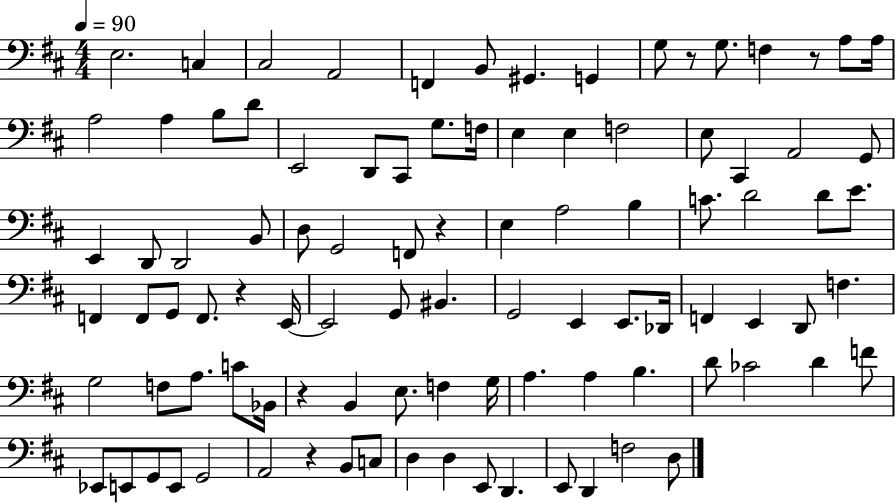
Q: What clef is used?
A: bass